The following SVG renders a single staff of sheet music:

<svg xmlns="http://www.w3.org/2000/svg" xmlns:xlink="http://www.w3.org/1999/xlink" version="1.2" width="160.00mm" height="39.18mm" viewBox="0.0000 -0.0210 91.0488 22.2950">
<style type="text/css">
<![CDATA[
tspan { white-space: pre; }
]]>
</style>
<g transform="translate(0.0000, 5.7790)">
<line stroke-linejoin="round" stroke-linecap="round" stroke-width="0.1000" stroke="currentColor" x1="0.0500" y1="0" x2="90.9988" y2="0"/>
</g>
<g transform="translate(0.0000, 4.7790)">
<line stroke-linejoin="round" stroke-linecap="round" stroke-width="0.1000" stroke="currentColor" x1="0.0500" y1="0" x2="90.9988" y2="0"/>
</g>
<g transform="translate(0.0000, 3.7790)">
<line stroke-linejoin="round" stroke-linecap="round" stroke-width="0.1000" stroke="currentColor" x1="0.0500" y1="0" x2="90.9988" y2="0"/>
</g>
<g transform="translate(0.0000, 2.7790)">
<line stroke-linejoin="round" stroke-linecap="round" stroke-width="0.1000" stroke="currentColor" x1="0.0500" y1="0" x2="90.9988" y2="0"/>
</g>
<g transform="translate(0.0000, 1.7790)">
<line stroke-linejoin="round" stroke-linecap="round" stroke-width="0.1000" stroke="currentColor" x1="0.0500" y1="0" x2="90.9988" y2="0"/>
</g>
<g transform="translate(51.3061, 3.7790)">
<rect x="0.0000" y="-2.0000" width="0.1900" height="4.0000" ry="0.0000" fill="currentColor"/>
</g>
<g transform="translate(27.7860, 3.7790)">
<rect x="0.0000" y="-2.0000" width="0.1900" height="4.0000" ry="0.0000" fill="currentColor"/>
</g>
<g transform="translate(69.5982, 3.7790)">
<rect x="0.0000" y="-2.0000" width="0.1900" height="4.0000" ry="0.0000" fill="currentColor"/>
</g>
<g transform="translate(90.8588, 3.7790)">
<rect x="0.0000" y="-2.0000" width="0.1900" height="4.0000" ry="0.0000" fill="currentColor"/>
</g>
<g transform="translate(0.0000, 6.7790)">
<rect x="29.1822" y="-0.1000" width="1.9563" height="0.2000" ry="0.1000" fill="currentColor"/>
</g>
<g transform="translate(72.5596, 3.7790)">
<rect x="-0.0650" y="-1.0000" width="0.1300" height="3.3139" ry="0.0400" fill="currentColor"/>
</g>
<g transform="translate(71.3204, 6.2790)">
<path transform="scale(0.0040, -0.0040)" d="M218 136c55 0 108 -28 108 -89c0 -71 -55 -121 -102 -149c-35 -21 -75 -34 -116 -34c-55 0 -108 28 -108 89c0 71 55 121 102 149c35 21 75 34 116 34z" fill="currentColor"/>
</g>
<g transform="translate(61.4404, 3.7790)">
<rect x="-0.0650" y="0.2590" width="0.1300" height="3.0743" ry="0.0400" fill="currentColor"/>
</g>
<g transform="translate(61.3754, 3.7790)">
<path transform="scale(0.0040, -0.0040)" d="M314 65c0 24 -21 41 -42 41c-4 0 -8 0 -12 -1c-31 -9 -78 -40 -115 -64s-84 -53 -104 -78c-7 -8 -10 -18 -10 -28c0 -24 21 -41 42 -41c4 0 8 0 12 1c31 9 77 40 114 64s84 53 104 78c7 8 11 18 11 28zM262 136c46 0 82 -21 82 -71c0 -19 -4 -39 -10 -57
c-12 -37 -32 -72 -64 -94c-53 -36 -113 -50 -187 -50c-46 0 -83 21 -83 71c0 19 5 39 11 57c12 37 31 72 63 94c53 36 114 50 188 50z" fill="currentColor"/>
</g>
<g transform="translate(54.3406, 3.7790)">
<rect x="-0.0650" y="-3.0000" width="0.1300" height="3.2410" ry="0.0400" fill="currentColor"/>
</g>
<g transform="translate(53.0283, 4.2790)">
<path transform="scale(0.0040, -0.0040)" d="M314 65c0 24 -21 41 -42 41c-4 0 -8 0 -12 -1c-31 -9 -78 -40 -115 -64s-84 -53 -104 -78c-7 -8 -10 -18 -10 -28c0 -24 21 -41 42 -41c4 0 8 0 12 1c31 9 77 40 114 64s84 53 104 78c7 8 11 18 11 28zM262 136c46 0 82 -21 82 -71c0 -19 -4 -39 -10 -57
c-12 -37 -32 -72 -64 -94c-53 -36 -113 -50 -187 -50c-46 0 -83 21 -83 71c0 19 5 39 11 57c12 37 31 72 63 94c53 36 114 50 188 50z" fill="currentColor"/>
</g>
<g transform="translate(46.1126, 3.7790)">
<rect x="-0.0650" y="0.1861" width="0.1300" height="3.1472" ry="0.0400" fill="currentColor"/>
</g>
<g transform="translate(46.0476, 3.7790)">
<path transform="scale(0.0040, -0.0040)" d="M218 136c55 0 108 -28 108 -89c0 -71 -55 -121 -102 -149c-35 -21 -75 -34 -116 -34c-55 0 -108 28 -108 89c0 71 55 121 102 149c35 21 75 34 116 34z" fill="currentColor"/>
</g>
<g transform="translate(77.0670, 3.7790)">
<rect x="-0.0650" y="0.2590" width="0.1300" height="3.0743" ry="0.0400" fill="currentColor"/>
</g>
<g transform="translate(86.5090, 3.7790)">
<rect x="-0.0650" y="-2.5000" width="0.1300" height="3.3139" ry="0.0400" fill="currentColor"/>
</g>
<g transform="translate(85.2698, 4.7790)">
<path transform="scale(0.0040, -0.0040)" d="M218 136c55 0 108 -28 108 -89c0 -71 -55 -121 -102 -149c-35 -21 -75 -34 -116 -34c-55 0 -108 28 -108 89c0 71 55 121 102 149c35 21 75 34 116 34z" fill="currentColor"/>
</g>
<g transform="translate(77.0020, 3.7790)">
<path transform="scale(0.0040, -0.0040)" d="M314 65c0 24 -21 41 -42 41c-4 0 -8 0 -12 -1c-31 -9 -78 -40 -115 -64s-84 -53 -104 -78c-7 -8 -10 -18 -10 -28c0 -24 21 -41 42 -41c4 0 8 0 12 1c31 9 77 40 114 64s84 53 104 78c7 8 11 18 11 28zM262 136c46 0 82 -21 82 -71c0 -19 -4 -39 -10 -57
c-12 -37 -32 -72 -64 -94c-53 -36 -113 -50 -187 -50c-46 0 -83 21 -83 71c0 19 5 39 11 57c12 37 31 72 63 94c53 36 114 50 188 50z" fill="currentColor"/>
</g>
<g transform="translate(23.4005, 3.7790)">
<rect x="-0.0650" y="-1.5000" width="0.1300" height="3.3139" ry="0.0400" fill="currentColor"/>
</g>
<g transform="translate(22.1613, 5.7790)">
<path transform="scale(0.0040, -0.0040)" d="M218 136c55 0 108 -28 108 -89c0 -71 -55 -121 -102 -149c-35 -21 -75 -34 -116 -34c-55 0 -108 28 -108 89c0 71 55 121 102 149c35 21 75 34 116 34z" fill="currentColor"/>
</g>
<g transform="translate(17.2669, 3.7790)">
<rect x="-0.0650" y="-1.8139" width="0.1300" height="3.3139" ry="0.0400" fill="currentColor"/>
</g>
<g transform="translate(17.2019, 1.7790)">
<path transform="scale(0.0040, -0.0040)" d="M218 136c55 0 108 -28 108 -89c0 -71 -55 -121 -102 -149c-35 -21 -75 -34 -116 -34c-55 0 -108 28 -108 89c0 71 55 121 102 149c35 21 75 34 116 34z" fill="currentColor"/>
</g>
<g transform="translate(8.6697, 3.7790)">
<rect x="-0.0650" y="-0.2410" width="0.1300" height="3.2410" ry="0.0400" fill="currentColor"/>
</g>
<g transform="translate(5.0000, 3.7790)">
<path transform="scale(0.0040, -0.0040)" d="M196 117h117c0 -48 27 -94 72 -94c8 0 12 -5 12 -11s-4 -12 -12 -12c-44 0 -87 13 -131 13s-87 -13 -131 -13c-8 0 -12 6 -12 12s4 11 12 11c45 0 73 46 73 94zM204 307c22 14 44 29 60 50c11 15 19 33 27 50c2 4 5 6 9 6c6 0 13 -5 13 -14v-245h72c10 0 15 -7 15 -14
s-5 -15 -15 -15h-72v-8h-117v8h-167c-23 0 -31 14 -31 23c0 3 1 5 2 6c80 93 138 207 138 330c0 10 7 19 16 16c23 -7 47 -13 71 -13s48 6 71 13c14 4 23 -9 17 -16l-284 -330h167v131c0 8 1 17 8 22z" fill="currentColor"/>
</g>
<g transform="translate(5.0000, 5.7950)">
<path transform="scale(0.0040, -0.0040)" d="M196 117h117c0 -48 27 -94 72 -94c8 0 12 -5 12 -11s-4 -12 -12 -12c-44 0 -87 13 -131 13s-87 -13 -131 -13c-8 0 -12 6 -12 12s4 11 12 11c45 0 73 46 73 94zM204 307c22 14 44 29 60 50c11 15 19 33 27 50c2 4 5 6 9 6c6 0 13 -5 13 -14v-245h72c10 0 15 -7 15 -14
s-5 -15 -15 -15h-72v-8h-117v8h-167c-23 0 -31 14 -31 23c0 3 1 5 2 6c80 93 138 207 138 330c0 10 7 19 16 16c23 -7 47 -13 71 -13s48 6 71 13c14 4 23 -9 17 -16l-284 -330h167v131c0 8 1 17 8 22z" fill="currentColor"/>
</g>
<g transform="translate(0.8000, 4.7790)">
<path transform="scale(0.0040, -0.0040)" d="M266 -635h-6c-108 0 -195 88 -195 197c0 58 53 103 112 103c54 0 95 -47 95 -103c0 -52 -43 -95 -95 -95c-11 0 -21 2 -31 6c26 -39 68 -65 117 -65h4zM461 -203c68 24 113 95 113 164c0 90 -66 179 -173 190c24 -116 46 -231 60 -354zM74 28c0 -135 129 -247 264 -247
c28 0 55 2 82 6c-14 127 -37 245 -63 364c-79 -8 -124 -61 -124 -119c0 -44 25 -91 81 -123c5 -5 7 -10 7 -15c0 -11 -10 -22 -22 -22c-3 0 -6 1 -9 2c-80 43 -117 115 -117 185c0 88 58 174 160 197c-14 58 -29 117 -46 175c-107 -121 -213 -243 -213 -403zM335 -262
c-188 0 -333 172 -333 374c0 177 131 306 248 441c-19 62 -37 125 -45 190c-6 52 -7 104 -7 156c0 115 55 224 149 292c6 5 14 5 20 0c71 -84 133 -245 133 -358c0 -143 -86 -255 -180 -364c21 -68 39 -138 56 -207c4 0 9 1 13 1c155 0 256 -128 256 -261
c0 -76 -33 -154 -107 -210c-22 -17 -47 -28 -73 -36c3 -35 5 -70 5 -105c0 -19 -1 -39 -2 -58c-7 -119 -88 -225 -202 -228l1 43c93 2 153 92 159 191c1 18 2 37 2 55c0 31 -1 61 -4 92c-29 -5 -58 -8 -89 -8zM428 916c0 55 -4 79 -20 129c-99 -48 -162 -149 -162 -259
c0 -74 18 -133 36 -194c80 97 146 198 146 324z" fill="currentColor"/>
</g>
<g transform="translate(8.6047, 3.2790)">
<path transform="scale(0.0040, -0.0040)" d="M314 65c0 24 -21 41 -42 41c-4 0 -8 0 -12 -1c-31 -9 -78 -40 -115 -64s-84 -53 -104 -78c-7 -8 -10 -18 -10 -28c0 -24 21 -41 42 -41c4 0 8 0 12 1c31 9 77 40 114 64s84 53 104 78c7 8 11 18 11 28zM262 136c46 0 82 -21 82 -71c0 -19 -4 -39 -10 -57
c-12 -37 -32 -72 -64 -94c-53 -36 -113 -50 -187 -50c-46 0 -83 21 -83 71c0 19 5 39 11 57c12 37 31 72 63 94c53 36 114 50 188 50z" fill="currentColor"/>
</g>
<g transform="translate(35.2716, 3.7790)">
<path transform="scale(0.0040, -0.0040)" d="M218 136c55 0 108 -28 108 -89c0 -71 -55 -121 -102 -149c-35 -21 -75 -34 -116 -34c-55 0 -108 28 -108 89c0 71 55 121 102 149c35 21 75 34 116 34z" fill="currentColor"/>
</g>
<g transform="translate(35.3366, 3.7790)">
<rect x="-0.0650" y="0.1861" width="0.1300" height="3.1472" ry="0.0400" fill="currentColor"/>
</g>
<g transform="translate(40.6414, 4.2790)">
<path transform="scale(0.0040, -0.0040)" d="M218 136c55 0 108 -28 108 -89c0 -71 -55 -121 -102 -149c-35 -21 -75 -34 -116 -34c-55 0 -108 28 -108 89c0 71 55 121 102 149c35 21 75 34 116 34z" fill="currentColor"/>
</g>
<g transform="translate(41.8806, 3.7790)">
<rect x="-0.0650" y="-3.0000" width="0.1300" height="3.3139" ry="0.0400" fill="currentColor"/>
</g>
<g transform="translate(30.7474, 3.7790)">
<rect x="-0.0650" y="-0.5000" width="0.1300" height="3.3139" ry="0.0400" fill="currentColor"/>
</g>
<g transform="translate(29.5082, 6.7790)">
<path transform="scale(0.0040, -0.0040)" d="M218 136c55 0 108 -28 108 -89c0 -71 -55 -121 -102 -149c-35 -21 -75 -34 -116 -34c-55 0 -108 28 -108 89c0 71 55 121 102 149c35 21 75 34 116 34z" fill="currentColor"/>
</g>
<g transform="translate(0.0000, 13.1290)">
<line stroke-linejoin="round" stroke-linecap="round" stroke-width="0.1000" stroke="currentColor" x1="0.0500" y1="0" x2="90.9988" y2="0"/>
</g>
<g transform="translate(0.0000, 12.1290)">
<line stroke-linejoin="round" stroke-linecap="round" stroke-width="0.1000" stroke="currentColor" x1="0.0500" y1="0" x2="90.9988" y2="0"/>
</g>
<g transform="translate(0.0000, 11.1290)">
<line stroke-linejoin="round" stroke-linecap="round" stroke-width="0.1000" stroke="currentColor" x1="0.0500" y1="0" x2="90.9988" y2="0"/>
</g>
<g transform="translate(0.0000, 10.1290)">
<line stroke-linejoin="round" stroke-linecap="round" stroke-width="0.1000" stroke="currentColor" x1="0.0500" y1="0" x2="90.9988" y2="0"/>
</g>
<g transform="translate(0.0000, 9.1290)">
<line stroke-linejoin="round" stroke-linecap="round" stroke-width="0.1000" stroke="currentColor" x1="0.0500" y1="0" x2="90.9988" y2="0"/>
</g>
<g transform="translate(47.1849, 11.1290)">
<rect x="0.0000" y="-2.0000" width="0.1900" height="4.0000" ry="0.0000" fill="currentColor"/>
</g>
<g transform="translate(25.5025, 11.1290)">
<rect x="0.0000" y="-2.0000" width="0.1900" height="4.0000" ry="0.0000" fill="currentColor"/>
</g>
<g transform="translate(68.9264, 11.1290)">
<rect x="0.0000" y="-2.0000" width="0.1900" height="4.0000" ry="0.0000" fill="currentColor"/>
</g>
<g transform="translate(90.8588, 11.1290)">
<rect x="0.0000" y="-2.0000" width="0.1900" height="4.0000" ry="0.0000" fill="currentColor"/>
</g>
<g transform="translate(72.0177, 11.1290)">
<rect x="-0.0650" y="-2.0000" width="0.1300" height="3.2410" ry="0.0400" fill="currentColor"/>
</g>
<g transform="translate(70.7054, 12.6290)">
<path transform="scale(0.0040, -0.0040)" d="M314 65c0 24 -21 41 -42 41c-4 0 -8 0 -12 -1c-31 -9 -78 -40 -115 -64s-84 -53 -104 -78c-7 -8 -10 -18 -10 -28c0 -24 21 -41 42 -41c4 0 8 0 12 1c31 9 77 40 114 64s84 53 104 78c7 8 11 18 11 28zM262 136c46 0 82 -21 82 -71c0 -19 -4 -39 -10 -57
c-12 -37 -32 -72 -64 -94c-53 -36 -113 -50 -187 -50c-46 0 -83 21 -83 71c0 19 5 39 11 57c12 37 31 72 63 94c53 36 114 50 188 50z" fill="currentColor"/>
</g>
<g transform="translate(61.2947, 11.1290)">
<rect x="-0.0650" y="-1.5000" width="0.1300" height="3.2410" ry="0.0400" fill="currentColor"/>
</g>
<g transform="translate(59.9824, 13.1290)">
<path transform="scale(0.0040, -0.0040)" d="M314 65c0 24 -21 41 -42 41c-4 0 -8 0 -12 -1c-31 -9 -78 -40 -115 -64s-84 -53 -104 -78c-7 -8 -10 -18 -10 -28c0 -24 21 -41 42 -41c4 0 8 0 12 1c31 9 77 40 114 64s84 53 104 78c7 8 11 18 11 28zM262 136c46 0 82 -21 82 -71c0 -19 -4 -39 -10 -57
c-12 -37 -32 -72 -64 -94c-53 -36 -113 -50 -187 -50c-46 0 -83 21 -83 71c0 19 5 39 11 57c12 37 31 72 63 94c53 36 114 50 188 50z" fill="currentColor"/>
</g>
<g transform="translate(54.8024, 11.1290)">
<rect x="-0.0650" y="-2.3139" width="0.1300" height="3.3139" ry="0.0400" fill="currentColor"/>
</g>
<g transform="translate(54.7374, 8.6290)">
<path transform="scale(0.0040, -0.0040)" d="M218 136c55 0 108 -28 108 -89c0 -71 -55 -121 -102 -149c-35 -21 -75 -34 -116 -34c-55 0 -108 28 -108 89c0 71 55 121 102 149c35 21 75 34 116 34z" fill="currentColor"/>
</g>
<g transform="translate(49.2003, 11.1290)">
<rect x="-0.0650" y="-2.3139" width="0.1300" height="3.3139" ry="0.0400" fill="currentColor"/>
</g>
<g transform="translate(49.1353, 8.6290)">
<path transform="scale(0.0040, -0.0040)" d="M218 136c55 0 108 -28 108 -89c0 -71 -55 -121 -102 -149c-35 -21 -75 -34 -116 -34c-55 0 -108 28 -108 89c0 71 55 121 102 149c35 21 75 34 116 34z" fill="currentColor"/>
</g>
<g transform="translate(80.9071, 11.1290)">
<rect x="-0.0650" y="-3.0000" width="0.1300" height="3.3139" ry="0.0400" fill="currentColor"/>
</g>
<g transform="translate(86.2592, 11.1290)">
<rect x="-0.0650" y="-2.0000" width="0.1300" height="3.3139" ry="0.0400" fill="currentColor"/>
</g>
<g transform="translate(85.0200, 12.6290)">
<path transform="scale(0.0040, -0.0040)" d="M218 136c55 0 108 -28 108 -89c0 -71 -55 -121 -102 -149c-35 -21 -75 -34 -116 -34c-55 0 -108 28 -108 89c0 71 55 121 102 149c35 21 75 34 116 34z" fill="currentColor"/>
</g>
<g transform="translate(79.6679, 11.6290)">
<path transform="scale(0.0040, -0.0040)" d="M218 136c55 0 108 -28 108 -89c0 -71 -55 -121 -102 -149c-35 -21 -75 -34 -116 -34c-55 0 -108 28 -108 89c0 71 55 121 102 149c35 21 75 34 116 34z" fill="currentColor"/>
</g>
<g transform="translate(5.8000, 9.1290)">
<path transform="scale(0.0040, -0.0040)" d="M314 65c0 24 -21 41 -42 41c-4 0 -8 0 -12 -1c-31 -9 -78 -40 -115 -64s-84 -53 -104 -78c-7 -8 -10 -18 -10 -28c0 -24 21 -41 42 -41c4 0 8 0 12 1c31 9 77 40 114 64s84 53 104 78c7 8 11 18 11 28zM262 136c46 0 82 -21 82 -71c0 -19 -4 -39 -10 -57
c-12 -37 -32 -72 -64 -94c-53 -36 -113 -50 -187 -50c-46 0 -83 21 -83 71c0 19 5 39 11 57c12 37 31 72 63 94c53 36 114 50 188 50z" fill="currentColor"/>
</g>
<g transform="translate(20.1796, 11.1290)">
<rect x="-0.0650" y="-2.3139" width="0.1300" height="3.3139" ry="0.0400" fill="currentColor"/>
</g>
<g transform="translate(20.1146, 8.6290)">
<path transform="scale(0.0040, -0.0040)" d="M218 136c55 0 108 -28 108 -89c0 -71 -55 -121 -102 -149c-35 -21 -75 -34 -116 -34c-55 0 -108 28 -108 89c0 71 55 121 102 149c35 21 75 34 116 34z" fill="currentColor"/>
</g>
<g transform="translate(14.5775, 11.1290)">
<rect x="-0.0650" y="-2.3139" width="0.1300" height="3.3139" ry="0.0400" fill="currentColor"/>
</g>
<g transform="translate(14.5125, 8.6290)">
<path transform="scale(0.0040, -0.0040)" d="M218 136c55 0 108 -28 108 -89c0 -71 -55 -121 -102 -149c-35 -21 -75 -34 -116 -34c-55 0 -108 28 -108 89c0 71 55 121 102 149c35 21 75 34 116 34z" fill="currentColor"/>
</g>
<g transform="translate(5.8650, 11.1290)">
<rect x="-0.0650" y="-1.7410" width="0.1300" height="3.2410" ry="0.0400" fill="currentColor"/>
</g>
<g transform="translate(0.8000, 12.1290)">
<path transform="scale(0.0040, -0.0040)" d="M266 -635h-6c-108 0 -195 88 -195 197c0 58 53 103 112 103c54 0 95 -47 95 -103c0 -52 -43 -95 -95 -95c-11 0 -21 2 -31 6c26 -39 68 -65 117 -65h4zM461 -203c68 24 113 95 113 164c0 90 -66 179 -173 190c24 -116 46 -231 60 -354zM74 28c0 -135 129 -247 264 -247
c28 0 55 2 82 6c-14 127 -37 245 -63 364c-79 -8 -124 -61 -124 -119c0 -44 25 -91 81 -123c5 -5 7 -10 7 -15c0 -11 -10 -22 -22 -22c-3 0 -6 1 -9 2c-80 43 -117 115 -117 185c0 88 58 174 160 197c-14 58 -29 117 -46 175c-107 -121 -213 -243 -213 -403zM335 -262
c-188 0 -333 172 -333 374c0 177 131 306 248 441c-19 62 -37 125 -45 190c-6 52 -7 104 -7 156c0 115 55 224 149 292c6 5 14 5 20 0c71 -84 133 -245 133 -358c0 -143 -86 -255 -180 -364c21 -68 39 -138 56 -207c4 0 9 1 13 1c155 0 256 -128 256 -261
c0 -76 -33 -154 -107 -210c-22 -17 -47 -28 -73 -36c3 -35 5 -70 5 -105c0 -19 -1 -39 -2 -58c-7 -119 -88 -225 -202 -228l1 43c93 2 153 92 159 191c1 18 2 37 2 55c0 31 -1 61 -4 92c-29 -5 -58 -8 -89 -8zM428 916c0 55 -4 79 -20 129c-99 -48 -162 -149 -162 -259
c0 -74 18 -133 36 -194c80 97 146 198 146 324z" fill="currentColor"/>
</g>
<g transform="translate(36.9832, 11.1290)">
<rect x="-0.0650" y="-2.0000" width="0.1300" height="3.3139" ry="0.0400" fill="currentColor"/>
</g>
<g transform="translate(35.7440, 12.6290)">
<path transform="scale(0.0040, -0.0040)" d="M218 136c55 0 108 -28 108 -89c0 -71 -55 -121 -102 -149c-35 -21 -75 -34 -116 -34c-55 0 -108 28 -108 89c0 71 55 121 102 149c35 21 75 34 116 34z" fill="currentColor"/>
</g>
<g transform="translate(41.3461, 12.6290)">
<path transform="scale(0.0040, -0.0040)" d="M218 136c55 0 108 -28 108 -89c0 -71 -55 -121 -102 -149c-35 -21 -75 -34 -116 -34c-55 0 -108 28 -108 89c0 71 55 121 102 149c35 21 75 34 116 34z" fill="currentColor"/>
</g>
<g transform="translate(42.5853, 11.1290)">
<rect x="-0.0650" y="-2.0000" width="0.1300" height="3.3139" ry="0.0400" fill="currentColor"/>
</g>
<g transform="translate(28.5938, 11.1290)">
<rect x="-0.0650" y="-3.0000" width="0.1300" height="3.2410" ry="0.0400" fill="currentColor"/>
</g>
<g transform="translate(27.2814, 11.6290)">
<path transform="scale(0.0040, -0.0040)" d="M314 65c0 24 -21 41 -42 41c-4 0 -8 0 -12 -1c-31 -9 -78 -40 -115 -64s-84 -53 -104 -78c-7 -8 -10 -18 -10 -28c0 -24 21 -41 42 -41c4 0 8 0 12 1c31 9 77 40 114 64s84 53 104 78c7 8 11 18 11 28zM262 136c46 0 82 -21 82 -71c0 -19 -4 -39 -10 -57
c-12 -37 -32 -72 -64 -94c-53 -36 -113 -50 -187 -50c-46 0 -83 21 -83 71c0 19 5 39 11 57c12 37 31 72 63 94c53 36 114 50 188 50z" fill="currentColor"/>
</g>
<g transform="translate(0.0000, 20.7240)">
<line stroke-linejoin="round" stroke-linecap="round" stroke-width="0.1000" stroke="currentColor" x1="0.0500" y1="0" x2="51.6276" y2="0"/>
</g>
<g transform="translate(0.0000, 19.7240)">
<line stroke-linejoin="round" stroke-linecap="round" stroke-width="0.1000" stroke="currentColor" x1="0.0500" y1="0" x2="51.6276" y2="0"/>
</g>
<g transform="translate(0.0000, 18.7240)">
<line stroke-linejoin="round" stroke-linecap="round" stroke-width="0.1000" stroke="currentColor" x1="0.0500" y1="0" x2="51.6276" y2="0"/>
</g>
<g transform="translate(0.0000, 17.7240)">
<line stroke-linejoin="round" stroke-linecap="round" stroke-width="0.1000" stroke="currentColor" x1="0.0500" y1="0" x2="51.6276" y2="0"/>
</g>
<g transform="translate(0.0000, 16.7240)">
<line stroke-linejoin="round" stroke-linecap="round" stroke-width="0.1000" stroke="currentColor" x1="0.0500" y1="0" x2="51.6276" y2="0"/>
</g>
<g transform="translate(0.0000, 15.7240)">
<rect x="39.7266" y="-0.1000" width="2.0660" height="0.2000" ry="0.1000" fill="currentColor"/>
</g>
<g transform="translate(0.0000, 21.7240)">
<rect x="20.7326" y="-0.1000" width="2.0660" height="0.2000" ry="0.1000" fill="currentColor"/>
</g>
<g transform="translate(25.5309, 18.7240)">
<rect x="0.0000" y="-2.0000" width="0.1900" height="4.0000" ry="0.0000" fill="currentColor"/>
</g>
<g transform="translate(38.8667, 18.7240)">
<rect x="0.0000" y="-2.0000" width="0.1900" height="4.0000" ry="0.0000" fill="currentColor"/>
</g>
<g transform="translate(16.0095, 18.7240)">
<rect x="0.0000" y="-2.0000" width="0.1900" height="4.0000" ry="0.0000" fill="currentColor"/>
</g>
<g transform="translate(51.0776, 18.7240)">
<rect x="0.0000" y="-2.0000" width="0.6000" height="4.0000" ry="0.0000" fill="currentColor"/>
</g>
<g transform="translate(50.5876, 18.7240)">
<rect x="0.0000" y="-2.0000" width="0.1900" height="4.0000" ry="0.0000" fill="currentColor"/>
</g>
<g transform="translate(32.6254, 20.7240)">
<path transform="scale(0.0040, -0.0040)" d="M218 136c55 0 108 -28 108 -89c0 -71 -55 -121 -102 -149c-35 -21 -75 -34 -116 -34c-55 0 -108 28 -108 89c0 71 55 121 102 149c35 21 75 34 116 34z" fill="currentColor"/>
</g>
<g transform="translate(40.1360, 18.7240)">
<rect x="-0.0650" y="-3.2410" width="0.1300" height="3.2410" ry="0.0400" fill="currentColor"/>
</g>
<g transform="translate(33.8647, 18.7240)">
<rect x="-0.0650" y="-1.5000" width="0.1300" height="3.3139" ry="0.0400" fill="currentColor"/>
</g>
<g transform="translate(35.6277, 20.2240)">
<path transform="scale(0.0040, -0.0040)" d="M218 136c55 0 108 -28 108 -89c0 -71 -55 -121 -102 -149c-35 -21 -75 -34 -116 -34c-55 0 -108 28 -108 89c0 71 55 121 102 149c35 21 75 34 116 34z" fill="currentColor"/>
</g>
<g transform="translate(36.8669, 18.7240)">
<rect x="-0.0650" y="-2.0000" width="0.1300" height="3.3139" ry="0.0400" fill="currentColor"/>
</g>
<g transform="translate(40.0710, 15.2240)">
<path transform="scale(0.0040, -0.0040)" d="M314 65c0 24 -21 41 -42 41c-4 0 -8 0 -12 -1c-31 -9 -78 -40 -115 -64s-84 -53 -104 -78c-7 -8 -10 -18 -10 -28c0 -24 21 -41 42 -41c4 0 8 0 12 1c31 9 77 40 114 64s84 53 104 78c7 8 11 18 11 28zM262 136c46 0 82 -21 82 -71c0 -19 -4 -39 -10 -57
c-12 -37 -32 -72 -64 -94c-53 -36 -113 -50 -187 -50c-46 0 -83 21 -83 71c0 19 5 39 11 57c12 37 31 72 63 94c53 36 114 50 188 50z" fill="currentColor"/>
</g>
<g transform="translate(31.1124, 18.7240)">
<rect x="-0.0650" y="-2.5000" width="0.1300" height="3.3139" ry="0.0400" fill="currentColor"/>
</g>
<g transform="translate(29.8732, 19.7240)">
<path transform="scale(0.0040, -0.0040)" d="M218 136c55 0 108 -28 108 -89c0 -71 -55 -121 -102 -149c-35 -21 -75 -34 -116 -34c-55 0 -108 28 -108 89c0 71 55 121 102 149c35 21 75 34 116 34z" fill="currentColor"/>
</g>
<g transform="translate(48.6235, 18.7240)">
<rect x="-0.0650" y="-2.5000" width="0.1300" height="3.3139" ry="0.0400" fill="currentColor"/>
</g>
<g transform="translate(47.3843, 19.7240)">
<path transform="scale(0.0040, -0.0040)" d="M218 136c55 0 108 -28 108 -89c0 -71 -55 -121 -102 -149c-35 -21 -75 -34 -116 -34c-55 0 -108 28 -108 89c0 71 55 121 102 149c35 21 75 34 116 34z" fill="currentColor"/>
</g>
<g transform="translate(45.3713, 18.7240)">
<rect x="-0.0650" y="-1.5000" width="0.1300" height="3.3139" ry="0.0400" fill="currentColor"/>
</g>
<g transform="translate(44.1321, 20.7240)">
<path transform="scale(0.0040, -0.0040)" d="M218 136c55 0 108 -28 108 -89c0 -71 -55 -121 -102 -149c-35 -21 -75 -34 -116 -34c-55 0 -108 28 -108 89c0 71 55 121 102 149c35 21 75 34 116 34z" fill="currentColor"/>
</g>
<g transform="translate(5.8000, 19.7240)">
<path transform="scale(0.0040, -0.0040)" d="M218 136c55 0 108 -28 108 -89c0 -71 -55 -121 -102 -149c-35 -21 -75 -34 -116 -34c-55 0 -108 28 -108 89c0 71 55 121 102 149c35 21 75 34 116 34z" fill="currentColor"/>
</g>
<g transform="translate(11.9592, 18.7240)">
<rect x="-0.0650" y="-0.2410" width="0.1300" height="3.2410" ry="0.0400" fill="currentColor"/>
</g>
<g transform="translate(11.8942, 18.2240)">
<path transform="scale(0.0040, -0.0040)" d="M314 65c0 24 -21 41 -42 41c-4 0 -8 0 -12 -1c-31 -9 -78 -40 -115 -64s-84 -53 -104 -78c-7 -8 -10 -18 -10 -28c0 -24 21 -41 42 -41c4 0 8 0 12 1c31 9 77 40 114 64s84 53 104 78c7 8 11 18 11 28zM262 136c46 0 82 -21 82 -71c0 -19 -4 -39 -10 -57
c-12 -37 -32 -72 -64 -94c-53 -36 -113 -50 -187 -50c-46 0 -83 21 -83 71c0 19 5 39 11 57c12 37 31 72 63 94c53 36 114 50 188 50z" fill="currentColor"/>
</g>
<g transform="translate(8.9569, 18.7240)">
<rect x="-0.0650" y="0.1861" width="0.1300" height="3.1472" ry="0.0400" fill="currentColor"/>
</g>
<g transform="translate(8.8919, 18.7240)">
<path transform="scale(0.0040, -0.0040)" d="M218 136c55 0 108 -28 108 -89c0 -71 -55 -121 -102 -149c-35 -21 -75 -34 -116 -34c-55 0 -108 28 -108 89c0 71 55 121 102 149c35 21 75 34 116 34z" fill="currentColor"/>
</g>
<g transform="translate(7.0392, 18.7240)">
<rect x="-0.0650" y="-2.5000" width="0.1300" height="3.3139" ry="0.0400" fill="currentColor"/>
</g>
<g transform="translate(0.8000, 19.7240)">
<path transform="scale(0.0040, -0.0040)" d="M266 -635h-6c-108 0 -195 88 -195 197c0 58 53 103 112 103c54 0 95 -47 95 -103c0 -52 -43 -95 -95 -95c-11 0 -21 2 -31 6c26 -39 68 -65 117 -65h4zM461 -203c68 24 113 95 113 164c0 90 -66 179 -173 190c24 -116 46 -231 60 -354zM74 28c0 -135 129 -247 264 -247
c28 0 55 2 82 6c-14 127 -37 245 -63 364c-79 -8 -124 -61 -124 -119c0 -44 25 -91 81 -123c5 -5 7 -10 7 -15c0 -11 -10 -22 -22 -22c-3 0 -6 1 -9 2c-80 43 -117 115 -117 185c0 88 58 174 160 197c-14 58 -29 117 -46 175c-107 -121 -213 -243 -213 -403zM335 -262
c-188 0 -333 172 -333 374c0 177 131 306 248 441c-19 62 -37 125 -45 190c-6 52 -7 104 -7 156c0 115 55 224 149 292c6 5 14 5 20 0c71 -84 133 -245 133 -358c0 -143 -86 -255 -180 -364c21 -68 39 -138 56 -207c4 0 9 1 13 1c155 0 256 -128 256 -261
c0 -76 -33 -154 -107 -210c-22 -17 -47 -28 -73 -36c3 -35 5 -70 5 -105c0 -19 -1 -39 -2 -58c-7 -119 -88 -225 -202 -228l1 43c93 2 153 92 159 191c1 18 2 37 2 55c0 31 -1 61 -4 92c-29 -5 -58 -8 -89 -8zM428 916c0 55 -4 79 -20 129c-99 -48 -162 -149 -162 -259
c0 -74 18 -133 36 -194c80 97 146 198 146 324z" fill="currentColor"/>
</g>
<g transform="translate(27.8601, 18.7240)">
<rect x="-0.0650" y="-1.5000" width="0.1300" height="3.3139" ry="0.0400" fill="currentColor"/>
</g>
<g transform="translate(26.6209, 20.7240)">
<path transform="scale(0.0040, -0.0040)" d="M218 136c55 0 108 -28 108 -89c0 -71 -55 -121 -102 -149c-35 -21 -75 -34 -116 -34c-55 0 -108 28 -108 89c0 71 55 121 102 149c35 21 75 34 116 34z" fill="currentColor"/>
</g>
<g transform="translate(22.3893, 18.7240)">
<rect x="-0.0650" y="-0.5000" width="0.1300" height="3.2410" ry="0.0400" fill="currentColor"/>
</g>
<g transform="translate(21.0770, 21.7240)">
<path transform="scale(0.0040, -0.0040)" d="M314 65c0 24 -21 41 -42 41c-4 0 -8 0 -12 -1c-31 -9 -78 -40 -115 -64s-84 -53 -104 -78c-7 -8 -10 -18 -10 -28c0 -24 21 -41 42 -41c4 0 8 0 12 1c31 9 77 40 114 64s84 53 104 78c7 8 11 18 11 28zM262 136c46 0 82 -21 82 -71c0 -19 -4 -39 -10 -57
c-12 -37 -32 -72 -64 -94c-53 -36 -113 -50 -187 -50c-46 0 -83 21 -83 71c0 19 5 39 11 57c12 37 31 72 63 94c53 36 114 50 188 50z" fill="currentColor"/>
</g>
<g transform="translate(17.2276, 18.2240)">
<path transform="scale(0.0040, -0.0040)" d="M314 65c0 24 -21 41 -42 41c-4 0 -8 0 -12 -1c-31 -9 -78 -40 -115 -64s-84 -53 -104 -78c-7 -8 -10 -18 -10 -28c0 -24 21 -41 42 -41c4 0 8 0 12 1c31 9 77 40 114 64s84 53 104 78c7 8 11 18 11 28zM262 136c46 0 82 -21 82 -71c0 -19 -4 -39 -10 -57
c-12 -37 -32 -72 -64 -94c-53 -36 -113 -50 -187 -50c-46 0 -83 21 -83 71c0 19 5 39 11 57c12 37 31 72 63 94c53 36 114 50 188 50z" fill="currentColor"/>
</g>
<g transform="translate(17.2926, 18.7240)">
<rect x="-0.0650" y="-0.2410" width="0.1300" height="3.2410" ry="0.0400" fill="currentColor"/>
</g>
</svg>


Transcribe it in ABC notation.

X:1
T:
M:4/4
L:1/8
K:C
c4 f2 E2 | C2 B2 A2 B2 | A4 B4 | D2 B4 G2 |
f4 g2 g2 | A4 F2 F2 | g2 g2 E4 | F4 A2 F2 |
G2 B2 c4 | c4 C4 | E2 G2 E2 F2 | b4 E2 G2 |]